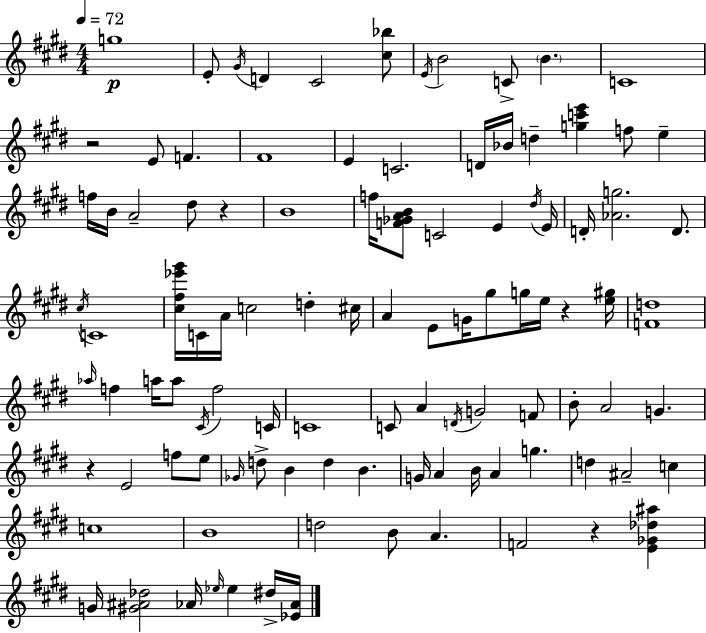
{
  \clef treble
  \numericTimeSignature
  \time 4/4
  \key e \major
  \tempo 4 = 72
  g''1\p | e'8-. \acciaccatura { gis'16 } d'4 cis'2 <cis'' bes''>8 | \acciaccatura { e'16 } b'2 c'8-> \parenthesize b'4. | c'1 | \break r2 e'8 f'4. | fis'1 | e'4 c'2. | d'16 bes'16 d''4-- <g'' c''' e'''>4 f''8 e''4-- | \break f''16 b'16 a'2-- dis''8 r4 | b'1 | f''16 <f' ges' a' b'>8 c'2 e'4 \acciaccatura { dis''16 } e'16 | d'16-. <aes' g''>2. d'8. | \break \acciaccatura { cis''16 } c'1 | <cis'' fis'' ees''' gis'''>16 c'16 a'16 c''2 d''4-. cis''16 | a'4 e'8 g'16 gis''8 g''16 e''16 r4 <e'' gis''>16 | <f' d''>1 | \break \grace { aes''16 } f''4 a''16 a''8 \acciaccatura { cis'16 } f''2 c'16 | c'1 | c'8 a'4 \acciaccatura { d'16 } g'2 f'8 | b'8-. a'2 g'4. | \break r4 e'2 f''8 e''8 | \grace { ges'16 } d''8-> b'4 d''4 b'4. | g'16 a'4 b'16 a'4 g''4. | d''4 ais'2-- c''4 | \break c''1 | b'1 | d''2 b'8 a'4. | f'2 r4 <e' ges' des'' ais''>4 | \break g'16 <gis' ais' des''>2 aes'16 \grace { ees''16 } ees''4 dis''16-> <ees' aes'>16 | \bar "|."
}